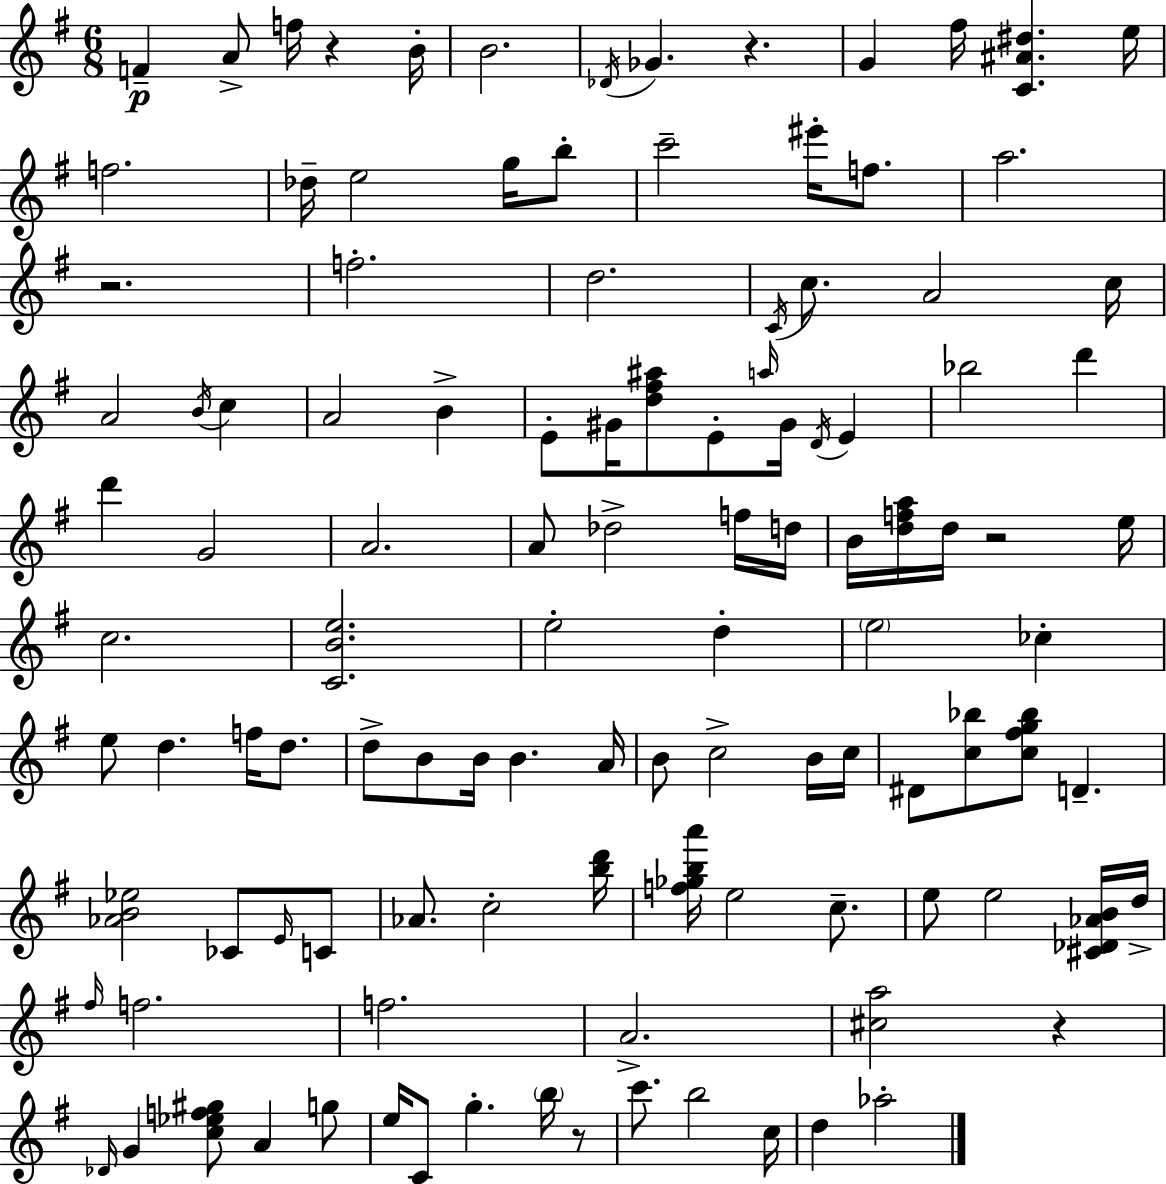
X:1
T:
M:6/8
L:1/8
K:G
!p!!tenuto!=F2 !accent!A =f/2 z2 .B/2 | B6 | {/_D/2} _G3 z3 | G2 f/2 [C^A^d]3 e/2 |
=f6 | !tenuto!_d/2 e4 g/2 .b | !tenuto!c'4 .^e'/2 =f3/2 | a6 |
z6 | .=f6 | d6 | {/C/2} c3/2 A4 c/2 |
A4 {/B/2} c2 | A4 !accent!B2 | .E ^G/2 [df^a] .E {=a/2} ^G/2 {/D/2} E2 | _b4 d'2 |
d'2 G4 | A6 | A !accent!_d4 =f/2 =d/2 | B/2 [d=fa]/2 d/2 z4 e/2 |
c6 | [CBe]6 | .e4 .d2 | e4 ._c2 |
e d3 =f/2 d3/2 | !accent!d B B/2 B3 A/2 | B !accent!c4 B/2 c/2 | ^D [c_b] [cfg_b] !tenuto!=D3 |
[_AB_e]4 _C {=E/2} =C | _A3/2 .c4 [bd']/2 | [=f_gba']/2 e4 !tenuto!c3/2 | e e4 [^C_D_AB]/2 !accent!=d/2 |
{f/2} =f6 | =f6 | !accent!A6 | [^ca]4 z2 |
{_D/2} G2 [c_e=f^g] A2 =g | e/2 C .g3 b/2 z | c'3/2 b4 c/2 | d2 ._a4 |]